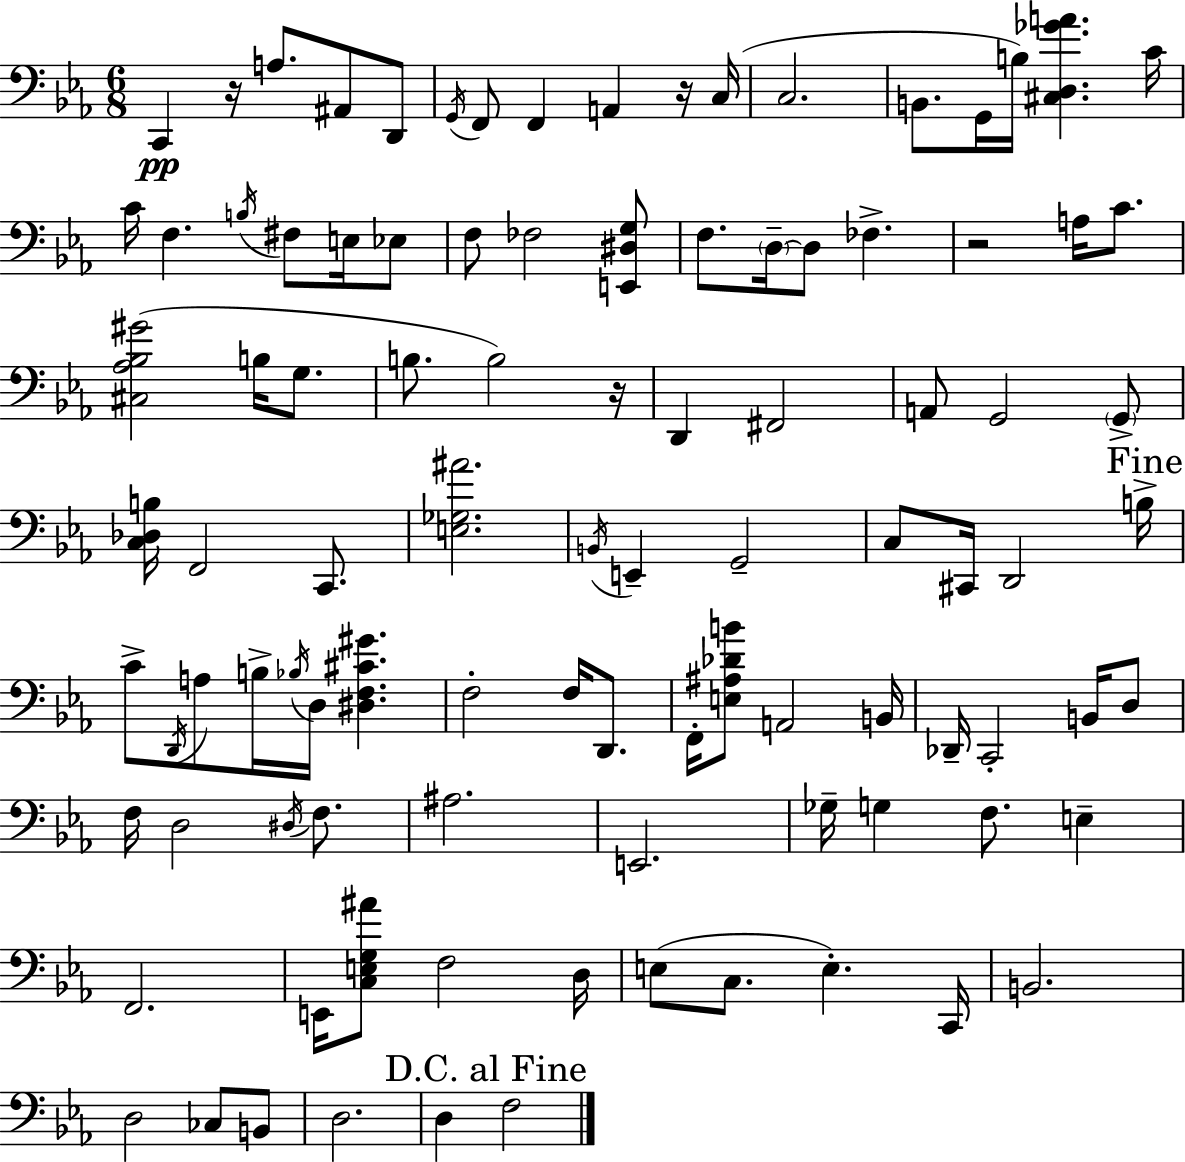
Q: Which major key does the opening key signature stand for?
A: Eb major